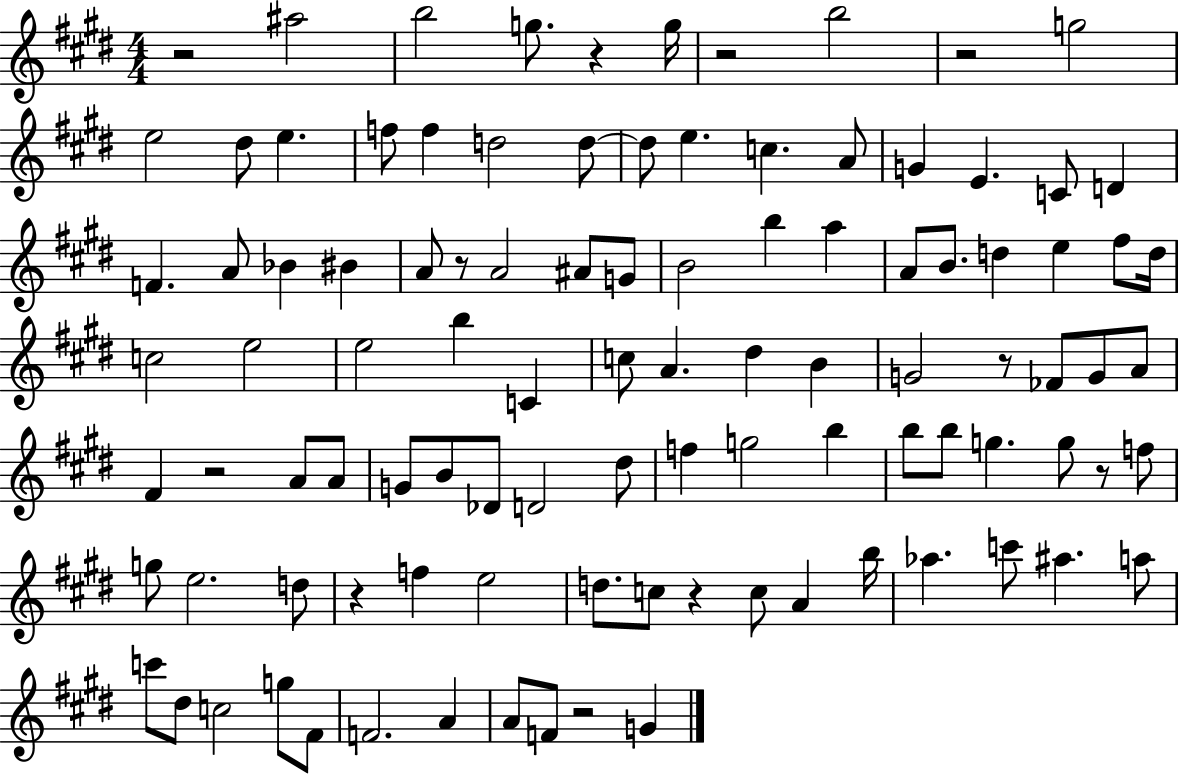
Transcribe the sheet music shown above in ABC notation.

X:1
T:
M:4/4
L:1/8
K:E
z4 ^a4 | b4 =g3/2 z2 =g/2 | z4 b4 | z4 =g4 |
e4 d e3 | =f =f2 =d4 =d- | =d e3 =c3 A | =G2 E3 =C =D2 |
=F3 A _B2 ^B2 | A z A4 ^A =G | B4 b2 a2 | A B3/2 =d2 e2 f =d/2 |
=c4 e4 | e4 b2 =C2 | =c A3 d2 B2 | =G4 z _F =G A |
F2 z4 A A | =G B _D =D4 ^d | =f2 =g4 b2 | b b =g3 =g z =f |
=g e6 =d | z2 =f2 e4 | =d3/2 =c z2 =c A2 b/2 | _a3 =c' ^a3 =a |
=c' d =c4 =g F | =F6 A2 | A =F z4 =G2 |]